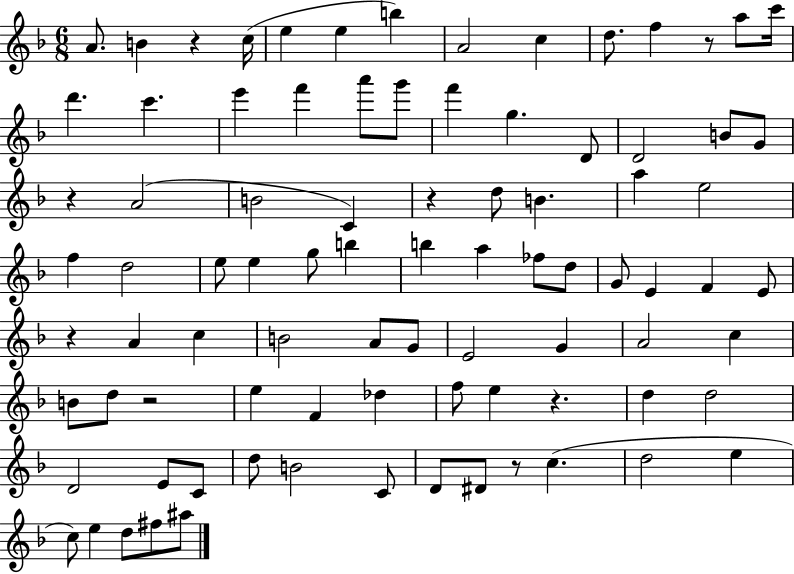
X:1
T:
M:6/8
L:1/8
K:F
A3/2 =B2 z2 (c/2 | e2 e2 =b2) | A4 c2 | d3/2 f2 z a c'/2 |
d'3 c'3 | e'2 f'2 a' g' | f'2 g3 D | D4 =B G |
z2 (A4 | =B4 C2) | z2 d =B3 | a2 e4 |
f2 d4 | e e2 g =b2 | =b2 a2 _f d | G E2 F2 E |
z2 A2 c2 | =B4 A G | E4 G2 | A4 c2 |
=B d z4 | e2 F2 _d2 | f e2 z3 | d2 d4 |
D4 E C | d =B4 C | D ^D z (c3 | d4 e2 |
c) e2 d ^f ^a |]